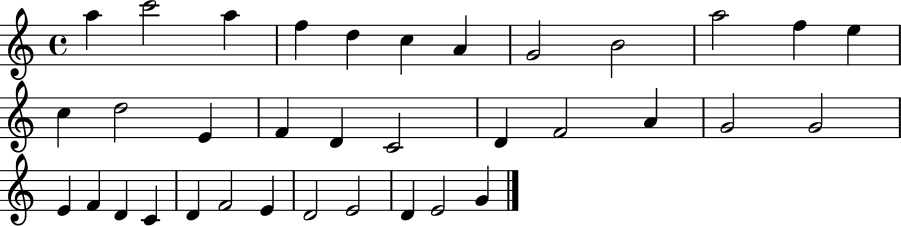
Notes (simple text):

A5/q C6/h A5/q F5/q D5/q C5/q A4/q G4/h B4/h A5/h F5/q E5/q C5/q D5/h E4/q F4/q D4/q C4/h D4/q F4/h A4/q G4/h G4/h E4/q F4/q D4/q C4/q D4/q F4/h E4/q D4/h E4/h D4/q E4/h G4/q